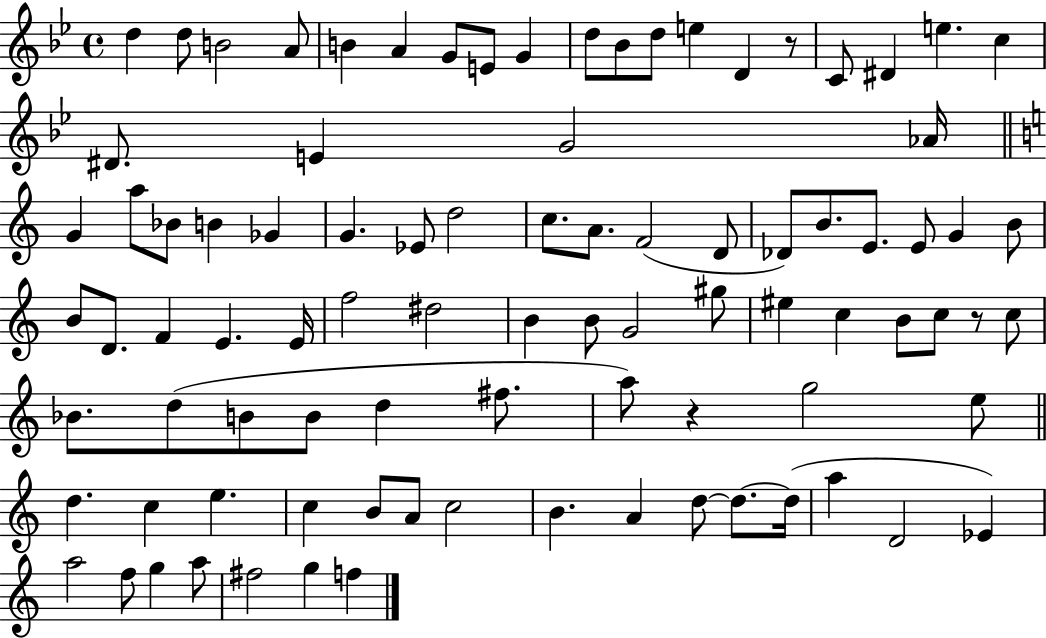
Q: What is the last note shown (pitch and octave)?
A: F5